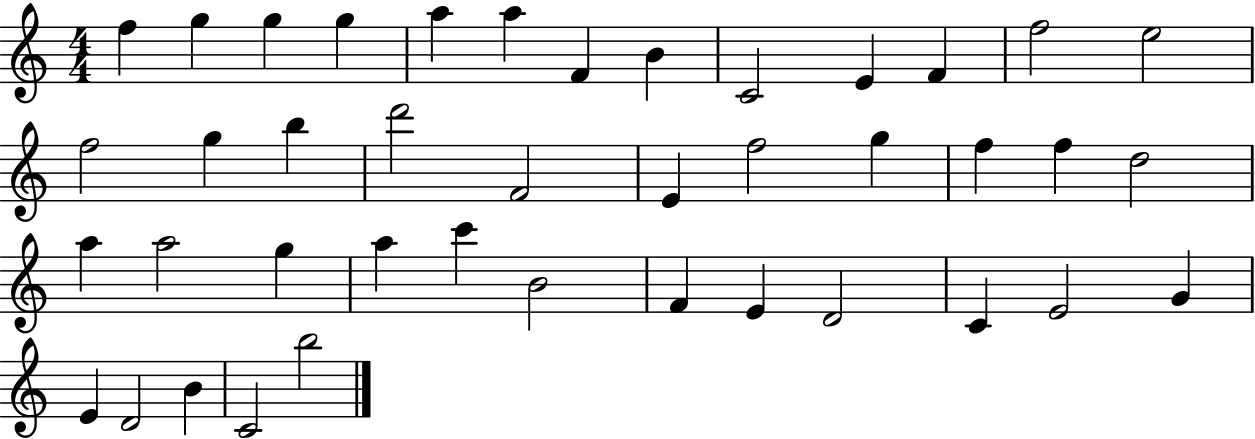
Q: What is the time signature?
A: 4/4